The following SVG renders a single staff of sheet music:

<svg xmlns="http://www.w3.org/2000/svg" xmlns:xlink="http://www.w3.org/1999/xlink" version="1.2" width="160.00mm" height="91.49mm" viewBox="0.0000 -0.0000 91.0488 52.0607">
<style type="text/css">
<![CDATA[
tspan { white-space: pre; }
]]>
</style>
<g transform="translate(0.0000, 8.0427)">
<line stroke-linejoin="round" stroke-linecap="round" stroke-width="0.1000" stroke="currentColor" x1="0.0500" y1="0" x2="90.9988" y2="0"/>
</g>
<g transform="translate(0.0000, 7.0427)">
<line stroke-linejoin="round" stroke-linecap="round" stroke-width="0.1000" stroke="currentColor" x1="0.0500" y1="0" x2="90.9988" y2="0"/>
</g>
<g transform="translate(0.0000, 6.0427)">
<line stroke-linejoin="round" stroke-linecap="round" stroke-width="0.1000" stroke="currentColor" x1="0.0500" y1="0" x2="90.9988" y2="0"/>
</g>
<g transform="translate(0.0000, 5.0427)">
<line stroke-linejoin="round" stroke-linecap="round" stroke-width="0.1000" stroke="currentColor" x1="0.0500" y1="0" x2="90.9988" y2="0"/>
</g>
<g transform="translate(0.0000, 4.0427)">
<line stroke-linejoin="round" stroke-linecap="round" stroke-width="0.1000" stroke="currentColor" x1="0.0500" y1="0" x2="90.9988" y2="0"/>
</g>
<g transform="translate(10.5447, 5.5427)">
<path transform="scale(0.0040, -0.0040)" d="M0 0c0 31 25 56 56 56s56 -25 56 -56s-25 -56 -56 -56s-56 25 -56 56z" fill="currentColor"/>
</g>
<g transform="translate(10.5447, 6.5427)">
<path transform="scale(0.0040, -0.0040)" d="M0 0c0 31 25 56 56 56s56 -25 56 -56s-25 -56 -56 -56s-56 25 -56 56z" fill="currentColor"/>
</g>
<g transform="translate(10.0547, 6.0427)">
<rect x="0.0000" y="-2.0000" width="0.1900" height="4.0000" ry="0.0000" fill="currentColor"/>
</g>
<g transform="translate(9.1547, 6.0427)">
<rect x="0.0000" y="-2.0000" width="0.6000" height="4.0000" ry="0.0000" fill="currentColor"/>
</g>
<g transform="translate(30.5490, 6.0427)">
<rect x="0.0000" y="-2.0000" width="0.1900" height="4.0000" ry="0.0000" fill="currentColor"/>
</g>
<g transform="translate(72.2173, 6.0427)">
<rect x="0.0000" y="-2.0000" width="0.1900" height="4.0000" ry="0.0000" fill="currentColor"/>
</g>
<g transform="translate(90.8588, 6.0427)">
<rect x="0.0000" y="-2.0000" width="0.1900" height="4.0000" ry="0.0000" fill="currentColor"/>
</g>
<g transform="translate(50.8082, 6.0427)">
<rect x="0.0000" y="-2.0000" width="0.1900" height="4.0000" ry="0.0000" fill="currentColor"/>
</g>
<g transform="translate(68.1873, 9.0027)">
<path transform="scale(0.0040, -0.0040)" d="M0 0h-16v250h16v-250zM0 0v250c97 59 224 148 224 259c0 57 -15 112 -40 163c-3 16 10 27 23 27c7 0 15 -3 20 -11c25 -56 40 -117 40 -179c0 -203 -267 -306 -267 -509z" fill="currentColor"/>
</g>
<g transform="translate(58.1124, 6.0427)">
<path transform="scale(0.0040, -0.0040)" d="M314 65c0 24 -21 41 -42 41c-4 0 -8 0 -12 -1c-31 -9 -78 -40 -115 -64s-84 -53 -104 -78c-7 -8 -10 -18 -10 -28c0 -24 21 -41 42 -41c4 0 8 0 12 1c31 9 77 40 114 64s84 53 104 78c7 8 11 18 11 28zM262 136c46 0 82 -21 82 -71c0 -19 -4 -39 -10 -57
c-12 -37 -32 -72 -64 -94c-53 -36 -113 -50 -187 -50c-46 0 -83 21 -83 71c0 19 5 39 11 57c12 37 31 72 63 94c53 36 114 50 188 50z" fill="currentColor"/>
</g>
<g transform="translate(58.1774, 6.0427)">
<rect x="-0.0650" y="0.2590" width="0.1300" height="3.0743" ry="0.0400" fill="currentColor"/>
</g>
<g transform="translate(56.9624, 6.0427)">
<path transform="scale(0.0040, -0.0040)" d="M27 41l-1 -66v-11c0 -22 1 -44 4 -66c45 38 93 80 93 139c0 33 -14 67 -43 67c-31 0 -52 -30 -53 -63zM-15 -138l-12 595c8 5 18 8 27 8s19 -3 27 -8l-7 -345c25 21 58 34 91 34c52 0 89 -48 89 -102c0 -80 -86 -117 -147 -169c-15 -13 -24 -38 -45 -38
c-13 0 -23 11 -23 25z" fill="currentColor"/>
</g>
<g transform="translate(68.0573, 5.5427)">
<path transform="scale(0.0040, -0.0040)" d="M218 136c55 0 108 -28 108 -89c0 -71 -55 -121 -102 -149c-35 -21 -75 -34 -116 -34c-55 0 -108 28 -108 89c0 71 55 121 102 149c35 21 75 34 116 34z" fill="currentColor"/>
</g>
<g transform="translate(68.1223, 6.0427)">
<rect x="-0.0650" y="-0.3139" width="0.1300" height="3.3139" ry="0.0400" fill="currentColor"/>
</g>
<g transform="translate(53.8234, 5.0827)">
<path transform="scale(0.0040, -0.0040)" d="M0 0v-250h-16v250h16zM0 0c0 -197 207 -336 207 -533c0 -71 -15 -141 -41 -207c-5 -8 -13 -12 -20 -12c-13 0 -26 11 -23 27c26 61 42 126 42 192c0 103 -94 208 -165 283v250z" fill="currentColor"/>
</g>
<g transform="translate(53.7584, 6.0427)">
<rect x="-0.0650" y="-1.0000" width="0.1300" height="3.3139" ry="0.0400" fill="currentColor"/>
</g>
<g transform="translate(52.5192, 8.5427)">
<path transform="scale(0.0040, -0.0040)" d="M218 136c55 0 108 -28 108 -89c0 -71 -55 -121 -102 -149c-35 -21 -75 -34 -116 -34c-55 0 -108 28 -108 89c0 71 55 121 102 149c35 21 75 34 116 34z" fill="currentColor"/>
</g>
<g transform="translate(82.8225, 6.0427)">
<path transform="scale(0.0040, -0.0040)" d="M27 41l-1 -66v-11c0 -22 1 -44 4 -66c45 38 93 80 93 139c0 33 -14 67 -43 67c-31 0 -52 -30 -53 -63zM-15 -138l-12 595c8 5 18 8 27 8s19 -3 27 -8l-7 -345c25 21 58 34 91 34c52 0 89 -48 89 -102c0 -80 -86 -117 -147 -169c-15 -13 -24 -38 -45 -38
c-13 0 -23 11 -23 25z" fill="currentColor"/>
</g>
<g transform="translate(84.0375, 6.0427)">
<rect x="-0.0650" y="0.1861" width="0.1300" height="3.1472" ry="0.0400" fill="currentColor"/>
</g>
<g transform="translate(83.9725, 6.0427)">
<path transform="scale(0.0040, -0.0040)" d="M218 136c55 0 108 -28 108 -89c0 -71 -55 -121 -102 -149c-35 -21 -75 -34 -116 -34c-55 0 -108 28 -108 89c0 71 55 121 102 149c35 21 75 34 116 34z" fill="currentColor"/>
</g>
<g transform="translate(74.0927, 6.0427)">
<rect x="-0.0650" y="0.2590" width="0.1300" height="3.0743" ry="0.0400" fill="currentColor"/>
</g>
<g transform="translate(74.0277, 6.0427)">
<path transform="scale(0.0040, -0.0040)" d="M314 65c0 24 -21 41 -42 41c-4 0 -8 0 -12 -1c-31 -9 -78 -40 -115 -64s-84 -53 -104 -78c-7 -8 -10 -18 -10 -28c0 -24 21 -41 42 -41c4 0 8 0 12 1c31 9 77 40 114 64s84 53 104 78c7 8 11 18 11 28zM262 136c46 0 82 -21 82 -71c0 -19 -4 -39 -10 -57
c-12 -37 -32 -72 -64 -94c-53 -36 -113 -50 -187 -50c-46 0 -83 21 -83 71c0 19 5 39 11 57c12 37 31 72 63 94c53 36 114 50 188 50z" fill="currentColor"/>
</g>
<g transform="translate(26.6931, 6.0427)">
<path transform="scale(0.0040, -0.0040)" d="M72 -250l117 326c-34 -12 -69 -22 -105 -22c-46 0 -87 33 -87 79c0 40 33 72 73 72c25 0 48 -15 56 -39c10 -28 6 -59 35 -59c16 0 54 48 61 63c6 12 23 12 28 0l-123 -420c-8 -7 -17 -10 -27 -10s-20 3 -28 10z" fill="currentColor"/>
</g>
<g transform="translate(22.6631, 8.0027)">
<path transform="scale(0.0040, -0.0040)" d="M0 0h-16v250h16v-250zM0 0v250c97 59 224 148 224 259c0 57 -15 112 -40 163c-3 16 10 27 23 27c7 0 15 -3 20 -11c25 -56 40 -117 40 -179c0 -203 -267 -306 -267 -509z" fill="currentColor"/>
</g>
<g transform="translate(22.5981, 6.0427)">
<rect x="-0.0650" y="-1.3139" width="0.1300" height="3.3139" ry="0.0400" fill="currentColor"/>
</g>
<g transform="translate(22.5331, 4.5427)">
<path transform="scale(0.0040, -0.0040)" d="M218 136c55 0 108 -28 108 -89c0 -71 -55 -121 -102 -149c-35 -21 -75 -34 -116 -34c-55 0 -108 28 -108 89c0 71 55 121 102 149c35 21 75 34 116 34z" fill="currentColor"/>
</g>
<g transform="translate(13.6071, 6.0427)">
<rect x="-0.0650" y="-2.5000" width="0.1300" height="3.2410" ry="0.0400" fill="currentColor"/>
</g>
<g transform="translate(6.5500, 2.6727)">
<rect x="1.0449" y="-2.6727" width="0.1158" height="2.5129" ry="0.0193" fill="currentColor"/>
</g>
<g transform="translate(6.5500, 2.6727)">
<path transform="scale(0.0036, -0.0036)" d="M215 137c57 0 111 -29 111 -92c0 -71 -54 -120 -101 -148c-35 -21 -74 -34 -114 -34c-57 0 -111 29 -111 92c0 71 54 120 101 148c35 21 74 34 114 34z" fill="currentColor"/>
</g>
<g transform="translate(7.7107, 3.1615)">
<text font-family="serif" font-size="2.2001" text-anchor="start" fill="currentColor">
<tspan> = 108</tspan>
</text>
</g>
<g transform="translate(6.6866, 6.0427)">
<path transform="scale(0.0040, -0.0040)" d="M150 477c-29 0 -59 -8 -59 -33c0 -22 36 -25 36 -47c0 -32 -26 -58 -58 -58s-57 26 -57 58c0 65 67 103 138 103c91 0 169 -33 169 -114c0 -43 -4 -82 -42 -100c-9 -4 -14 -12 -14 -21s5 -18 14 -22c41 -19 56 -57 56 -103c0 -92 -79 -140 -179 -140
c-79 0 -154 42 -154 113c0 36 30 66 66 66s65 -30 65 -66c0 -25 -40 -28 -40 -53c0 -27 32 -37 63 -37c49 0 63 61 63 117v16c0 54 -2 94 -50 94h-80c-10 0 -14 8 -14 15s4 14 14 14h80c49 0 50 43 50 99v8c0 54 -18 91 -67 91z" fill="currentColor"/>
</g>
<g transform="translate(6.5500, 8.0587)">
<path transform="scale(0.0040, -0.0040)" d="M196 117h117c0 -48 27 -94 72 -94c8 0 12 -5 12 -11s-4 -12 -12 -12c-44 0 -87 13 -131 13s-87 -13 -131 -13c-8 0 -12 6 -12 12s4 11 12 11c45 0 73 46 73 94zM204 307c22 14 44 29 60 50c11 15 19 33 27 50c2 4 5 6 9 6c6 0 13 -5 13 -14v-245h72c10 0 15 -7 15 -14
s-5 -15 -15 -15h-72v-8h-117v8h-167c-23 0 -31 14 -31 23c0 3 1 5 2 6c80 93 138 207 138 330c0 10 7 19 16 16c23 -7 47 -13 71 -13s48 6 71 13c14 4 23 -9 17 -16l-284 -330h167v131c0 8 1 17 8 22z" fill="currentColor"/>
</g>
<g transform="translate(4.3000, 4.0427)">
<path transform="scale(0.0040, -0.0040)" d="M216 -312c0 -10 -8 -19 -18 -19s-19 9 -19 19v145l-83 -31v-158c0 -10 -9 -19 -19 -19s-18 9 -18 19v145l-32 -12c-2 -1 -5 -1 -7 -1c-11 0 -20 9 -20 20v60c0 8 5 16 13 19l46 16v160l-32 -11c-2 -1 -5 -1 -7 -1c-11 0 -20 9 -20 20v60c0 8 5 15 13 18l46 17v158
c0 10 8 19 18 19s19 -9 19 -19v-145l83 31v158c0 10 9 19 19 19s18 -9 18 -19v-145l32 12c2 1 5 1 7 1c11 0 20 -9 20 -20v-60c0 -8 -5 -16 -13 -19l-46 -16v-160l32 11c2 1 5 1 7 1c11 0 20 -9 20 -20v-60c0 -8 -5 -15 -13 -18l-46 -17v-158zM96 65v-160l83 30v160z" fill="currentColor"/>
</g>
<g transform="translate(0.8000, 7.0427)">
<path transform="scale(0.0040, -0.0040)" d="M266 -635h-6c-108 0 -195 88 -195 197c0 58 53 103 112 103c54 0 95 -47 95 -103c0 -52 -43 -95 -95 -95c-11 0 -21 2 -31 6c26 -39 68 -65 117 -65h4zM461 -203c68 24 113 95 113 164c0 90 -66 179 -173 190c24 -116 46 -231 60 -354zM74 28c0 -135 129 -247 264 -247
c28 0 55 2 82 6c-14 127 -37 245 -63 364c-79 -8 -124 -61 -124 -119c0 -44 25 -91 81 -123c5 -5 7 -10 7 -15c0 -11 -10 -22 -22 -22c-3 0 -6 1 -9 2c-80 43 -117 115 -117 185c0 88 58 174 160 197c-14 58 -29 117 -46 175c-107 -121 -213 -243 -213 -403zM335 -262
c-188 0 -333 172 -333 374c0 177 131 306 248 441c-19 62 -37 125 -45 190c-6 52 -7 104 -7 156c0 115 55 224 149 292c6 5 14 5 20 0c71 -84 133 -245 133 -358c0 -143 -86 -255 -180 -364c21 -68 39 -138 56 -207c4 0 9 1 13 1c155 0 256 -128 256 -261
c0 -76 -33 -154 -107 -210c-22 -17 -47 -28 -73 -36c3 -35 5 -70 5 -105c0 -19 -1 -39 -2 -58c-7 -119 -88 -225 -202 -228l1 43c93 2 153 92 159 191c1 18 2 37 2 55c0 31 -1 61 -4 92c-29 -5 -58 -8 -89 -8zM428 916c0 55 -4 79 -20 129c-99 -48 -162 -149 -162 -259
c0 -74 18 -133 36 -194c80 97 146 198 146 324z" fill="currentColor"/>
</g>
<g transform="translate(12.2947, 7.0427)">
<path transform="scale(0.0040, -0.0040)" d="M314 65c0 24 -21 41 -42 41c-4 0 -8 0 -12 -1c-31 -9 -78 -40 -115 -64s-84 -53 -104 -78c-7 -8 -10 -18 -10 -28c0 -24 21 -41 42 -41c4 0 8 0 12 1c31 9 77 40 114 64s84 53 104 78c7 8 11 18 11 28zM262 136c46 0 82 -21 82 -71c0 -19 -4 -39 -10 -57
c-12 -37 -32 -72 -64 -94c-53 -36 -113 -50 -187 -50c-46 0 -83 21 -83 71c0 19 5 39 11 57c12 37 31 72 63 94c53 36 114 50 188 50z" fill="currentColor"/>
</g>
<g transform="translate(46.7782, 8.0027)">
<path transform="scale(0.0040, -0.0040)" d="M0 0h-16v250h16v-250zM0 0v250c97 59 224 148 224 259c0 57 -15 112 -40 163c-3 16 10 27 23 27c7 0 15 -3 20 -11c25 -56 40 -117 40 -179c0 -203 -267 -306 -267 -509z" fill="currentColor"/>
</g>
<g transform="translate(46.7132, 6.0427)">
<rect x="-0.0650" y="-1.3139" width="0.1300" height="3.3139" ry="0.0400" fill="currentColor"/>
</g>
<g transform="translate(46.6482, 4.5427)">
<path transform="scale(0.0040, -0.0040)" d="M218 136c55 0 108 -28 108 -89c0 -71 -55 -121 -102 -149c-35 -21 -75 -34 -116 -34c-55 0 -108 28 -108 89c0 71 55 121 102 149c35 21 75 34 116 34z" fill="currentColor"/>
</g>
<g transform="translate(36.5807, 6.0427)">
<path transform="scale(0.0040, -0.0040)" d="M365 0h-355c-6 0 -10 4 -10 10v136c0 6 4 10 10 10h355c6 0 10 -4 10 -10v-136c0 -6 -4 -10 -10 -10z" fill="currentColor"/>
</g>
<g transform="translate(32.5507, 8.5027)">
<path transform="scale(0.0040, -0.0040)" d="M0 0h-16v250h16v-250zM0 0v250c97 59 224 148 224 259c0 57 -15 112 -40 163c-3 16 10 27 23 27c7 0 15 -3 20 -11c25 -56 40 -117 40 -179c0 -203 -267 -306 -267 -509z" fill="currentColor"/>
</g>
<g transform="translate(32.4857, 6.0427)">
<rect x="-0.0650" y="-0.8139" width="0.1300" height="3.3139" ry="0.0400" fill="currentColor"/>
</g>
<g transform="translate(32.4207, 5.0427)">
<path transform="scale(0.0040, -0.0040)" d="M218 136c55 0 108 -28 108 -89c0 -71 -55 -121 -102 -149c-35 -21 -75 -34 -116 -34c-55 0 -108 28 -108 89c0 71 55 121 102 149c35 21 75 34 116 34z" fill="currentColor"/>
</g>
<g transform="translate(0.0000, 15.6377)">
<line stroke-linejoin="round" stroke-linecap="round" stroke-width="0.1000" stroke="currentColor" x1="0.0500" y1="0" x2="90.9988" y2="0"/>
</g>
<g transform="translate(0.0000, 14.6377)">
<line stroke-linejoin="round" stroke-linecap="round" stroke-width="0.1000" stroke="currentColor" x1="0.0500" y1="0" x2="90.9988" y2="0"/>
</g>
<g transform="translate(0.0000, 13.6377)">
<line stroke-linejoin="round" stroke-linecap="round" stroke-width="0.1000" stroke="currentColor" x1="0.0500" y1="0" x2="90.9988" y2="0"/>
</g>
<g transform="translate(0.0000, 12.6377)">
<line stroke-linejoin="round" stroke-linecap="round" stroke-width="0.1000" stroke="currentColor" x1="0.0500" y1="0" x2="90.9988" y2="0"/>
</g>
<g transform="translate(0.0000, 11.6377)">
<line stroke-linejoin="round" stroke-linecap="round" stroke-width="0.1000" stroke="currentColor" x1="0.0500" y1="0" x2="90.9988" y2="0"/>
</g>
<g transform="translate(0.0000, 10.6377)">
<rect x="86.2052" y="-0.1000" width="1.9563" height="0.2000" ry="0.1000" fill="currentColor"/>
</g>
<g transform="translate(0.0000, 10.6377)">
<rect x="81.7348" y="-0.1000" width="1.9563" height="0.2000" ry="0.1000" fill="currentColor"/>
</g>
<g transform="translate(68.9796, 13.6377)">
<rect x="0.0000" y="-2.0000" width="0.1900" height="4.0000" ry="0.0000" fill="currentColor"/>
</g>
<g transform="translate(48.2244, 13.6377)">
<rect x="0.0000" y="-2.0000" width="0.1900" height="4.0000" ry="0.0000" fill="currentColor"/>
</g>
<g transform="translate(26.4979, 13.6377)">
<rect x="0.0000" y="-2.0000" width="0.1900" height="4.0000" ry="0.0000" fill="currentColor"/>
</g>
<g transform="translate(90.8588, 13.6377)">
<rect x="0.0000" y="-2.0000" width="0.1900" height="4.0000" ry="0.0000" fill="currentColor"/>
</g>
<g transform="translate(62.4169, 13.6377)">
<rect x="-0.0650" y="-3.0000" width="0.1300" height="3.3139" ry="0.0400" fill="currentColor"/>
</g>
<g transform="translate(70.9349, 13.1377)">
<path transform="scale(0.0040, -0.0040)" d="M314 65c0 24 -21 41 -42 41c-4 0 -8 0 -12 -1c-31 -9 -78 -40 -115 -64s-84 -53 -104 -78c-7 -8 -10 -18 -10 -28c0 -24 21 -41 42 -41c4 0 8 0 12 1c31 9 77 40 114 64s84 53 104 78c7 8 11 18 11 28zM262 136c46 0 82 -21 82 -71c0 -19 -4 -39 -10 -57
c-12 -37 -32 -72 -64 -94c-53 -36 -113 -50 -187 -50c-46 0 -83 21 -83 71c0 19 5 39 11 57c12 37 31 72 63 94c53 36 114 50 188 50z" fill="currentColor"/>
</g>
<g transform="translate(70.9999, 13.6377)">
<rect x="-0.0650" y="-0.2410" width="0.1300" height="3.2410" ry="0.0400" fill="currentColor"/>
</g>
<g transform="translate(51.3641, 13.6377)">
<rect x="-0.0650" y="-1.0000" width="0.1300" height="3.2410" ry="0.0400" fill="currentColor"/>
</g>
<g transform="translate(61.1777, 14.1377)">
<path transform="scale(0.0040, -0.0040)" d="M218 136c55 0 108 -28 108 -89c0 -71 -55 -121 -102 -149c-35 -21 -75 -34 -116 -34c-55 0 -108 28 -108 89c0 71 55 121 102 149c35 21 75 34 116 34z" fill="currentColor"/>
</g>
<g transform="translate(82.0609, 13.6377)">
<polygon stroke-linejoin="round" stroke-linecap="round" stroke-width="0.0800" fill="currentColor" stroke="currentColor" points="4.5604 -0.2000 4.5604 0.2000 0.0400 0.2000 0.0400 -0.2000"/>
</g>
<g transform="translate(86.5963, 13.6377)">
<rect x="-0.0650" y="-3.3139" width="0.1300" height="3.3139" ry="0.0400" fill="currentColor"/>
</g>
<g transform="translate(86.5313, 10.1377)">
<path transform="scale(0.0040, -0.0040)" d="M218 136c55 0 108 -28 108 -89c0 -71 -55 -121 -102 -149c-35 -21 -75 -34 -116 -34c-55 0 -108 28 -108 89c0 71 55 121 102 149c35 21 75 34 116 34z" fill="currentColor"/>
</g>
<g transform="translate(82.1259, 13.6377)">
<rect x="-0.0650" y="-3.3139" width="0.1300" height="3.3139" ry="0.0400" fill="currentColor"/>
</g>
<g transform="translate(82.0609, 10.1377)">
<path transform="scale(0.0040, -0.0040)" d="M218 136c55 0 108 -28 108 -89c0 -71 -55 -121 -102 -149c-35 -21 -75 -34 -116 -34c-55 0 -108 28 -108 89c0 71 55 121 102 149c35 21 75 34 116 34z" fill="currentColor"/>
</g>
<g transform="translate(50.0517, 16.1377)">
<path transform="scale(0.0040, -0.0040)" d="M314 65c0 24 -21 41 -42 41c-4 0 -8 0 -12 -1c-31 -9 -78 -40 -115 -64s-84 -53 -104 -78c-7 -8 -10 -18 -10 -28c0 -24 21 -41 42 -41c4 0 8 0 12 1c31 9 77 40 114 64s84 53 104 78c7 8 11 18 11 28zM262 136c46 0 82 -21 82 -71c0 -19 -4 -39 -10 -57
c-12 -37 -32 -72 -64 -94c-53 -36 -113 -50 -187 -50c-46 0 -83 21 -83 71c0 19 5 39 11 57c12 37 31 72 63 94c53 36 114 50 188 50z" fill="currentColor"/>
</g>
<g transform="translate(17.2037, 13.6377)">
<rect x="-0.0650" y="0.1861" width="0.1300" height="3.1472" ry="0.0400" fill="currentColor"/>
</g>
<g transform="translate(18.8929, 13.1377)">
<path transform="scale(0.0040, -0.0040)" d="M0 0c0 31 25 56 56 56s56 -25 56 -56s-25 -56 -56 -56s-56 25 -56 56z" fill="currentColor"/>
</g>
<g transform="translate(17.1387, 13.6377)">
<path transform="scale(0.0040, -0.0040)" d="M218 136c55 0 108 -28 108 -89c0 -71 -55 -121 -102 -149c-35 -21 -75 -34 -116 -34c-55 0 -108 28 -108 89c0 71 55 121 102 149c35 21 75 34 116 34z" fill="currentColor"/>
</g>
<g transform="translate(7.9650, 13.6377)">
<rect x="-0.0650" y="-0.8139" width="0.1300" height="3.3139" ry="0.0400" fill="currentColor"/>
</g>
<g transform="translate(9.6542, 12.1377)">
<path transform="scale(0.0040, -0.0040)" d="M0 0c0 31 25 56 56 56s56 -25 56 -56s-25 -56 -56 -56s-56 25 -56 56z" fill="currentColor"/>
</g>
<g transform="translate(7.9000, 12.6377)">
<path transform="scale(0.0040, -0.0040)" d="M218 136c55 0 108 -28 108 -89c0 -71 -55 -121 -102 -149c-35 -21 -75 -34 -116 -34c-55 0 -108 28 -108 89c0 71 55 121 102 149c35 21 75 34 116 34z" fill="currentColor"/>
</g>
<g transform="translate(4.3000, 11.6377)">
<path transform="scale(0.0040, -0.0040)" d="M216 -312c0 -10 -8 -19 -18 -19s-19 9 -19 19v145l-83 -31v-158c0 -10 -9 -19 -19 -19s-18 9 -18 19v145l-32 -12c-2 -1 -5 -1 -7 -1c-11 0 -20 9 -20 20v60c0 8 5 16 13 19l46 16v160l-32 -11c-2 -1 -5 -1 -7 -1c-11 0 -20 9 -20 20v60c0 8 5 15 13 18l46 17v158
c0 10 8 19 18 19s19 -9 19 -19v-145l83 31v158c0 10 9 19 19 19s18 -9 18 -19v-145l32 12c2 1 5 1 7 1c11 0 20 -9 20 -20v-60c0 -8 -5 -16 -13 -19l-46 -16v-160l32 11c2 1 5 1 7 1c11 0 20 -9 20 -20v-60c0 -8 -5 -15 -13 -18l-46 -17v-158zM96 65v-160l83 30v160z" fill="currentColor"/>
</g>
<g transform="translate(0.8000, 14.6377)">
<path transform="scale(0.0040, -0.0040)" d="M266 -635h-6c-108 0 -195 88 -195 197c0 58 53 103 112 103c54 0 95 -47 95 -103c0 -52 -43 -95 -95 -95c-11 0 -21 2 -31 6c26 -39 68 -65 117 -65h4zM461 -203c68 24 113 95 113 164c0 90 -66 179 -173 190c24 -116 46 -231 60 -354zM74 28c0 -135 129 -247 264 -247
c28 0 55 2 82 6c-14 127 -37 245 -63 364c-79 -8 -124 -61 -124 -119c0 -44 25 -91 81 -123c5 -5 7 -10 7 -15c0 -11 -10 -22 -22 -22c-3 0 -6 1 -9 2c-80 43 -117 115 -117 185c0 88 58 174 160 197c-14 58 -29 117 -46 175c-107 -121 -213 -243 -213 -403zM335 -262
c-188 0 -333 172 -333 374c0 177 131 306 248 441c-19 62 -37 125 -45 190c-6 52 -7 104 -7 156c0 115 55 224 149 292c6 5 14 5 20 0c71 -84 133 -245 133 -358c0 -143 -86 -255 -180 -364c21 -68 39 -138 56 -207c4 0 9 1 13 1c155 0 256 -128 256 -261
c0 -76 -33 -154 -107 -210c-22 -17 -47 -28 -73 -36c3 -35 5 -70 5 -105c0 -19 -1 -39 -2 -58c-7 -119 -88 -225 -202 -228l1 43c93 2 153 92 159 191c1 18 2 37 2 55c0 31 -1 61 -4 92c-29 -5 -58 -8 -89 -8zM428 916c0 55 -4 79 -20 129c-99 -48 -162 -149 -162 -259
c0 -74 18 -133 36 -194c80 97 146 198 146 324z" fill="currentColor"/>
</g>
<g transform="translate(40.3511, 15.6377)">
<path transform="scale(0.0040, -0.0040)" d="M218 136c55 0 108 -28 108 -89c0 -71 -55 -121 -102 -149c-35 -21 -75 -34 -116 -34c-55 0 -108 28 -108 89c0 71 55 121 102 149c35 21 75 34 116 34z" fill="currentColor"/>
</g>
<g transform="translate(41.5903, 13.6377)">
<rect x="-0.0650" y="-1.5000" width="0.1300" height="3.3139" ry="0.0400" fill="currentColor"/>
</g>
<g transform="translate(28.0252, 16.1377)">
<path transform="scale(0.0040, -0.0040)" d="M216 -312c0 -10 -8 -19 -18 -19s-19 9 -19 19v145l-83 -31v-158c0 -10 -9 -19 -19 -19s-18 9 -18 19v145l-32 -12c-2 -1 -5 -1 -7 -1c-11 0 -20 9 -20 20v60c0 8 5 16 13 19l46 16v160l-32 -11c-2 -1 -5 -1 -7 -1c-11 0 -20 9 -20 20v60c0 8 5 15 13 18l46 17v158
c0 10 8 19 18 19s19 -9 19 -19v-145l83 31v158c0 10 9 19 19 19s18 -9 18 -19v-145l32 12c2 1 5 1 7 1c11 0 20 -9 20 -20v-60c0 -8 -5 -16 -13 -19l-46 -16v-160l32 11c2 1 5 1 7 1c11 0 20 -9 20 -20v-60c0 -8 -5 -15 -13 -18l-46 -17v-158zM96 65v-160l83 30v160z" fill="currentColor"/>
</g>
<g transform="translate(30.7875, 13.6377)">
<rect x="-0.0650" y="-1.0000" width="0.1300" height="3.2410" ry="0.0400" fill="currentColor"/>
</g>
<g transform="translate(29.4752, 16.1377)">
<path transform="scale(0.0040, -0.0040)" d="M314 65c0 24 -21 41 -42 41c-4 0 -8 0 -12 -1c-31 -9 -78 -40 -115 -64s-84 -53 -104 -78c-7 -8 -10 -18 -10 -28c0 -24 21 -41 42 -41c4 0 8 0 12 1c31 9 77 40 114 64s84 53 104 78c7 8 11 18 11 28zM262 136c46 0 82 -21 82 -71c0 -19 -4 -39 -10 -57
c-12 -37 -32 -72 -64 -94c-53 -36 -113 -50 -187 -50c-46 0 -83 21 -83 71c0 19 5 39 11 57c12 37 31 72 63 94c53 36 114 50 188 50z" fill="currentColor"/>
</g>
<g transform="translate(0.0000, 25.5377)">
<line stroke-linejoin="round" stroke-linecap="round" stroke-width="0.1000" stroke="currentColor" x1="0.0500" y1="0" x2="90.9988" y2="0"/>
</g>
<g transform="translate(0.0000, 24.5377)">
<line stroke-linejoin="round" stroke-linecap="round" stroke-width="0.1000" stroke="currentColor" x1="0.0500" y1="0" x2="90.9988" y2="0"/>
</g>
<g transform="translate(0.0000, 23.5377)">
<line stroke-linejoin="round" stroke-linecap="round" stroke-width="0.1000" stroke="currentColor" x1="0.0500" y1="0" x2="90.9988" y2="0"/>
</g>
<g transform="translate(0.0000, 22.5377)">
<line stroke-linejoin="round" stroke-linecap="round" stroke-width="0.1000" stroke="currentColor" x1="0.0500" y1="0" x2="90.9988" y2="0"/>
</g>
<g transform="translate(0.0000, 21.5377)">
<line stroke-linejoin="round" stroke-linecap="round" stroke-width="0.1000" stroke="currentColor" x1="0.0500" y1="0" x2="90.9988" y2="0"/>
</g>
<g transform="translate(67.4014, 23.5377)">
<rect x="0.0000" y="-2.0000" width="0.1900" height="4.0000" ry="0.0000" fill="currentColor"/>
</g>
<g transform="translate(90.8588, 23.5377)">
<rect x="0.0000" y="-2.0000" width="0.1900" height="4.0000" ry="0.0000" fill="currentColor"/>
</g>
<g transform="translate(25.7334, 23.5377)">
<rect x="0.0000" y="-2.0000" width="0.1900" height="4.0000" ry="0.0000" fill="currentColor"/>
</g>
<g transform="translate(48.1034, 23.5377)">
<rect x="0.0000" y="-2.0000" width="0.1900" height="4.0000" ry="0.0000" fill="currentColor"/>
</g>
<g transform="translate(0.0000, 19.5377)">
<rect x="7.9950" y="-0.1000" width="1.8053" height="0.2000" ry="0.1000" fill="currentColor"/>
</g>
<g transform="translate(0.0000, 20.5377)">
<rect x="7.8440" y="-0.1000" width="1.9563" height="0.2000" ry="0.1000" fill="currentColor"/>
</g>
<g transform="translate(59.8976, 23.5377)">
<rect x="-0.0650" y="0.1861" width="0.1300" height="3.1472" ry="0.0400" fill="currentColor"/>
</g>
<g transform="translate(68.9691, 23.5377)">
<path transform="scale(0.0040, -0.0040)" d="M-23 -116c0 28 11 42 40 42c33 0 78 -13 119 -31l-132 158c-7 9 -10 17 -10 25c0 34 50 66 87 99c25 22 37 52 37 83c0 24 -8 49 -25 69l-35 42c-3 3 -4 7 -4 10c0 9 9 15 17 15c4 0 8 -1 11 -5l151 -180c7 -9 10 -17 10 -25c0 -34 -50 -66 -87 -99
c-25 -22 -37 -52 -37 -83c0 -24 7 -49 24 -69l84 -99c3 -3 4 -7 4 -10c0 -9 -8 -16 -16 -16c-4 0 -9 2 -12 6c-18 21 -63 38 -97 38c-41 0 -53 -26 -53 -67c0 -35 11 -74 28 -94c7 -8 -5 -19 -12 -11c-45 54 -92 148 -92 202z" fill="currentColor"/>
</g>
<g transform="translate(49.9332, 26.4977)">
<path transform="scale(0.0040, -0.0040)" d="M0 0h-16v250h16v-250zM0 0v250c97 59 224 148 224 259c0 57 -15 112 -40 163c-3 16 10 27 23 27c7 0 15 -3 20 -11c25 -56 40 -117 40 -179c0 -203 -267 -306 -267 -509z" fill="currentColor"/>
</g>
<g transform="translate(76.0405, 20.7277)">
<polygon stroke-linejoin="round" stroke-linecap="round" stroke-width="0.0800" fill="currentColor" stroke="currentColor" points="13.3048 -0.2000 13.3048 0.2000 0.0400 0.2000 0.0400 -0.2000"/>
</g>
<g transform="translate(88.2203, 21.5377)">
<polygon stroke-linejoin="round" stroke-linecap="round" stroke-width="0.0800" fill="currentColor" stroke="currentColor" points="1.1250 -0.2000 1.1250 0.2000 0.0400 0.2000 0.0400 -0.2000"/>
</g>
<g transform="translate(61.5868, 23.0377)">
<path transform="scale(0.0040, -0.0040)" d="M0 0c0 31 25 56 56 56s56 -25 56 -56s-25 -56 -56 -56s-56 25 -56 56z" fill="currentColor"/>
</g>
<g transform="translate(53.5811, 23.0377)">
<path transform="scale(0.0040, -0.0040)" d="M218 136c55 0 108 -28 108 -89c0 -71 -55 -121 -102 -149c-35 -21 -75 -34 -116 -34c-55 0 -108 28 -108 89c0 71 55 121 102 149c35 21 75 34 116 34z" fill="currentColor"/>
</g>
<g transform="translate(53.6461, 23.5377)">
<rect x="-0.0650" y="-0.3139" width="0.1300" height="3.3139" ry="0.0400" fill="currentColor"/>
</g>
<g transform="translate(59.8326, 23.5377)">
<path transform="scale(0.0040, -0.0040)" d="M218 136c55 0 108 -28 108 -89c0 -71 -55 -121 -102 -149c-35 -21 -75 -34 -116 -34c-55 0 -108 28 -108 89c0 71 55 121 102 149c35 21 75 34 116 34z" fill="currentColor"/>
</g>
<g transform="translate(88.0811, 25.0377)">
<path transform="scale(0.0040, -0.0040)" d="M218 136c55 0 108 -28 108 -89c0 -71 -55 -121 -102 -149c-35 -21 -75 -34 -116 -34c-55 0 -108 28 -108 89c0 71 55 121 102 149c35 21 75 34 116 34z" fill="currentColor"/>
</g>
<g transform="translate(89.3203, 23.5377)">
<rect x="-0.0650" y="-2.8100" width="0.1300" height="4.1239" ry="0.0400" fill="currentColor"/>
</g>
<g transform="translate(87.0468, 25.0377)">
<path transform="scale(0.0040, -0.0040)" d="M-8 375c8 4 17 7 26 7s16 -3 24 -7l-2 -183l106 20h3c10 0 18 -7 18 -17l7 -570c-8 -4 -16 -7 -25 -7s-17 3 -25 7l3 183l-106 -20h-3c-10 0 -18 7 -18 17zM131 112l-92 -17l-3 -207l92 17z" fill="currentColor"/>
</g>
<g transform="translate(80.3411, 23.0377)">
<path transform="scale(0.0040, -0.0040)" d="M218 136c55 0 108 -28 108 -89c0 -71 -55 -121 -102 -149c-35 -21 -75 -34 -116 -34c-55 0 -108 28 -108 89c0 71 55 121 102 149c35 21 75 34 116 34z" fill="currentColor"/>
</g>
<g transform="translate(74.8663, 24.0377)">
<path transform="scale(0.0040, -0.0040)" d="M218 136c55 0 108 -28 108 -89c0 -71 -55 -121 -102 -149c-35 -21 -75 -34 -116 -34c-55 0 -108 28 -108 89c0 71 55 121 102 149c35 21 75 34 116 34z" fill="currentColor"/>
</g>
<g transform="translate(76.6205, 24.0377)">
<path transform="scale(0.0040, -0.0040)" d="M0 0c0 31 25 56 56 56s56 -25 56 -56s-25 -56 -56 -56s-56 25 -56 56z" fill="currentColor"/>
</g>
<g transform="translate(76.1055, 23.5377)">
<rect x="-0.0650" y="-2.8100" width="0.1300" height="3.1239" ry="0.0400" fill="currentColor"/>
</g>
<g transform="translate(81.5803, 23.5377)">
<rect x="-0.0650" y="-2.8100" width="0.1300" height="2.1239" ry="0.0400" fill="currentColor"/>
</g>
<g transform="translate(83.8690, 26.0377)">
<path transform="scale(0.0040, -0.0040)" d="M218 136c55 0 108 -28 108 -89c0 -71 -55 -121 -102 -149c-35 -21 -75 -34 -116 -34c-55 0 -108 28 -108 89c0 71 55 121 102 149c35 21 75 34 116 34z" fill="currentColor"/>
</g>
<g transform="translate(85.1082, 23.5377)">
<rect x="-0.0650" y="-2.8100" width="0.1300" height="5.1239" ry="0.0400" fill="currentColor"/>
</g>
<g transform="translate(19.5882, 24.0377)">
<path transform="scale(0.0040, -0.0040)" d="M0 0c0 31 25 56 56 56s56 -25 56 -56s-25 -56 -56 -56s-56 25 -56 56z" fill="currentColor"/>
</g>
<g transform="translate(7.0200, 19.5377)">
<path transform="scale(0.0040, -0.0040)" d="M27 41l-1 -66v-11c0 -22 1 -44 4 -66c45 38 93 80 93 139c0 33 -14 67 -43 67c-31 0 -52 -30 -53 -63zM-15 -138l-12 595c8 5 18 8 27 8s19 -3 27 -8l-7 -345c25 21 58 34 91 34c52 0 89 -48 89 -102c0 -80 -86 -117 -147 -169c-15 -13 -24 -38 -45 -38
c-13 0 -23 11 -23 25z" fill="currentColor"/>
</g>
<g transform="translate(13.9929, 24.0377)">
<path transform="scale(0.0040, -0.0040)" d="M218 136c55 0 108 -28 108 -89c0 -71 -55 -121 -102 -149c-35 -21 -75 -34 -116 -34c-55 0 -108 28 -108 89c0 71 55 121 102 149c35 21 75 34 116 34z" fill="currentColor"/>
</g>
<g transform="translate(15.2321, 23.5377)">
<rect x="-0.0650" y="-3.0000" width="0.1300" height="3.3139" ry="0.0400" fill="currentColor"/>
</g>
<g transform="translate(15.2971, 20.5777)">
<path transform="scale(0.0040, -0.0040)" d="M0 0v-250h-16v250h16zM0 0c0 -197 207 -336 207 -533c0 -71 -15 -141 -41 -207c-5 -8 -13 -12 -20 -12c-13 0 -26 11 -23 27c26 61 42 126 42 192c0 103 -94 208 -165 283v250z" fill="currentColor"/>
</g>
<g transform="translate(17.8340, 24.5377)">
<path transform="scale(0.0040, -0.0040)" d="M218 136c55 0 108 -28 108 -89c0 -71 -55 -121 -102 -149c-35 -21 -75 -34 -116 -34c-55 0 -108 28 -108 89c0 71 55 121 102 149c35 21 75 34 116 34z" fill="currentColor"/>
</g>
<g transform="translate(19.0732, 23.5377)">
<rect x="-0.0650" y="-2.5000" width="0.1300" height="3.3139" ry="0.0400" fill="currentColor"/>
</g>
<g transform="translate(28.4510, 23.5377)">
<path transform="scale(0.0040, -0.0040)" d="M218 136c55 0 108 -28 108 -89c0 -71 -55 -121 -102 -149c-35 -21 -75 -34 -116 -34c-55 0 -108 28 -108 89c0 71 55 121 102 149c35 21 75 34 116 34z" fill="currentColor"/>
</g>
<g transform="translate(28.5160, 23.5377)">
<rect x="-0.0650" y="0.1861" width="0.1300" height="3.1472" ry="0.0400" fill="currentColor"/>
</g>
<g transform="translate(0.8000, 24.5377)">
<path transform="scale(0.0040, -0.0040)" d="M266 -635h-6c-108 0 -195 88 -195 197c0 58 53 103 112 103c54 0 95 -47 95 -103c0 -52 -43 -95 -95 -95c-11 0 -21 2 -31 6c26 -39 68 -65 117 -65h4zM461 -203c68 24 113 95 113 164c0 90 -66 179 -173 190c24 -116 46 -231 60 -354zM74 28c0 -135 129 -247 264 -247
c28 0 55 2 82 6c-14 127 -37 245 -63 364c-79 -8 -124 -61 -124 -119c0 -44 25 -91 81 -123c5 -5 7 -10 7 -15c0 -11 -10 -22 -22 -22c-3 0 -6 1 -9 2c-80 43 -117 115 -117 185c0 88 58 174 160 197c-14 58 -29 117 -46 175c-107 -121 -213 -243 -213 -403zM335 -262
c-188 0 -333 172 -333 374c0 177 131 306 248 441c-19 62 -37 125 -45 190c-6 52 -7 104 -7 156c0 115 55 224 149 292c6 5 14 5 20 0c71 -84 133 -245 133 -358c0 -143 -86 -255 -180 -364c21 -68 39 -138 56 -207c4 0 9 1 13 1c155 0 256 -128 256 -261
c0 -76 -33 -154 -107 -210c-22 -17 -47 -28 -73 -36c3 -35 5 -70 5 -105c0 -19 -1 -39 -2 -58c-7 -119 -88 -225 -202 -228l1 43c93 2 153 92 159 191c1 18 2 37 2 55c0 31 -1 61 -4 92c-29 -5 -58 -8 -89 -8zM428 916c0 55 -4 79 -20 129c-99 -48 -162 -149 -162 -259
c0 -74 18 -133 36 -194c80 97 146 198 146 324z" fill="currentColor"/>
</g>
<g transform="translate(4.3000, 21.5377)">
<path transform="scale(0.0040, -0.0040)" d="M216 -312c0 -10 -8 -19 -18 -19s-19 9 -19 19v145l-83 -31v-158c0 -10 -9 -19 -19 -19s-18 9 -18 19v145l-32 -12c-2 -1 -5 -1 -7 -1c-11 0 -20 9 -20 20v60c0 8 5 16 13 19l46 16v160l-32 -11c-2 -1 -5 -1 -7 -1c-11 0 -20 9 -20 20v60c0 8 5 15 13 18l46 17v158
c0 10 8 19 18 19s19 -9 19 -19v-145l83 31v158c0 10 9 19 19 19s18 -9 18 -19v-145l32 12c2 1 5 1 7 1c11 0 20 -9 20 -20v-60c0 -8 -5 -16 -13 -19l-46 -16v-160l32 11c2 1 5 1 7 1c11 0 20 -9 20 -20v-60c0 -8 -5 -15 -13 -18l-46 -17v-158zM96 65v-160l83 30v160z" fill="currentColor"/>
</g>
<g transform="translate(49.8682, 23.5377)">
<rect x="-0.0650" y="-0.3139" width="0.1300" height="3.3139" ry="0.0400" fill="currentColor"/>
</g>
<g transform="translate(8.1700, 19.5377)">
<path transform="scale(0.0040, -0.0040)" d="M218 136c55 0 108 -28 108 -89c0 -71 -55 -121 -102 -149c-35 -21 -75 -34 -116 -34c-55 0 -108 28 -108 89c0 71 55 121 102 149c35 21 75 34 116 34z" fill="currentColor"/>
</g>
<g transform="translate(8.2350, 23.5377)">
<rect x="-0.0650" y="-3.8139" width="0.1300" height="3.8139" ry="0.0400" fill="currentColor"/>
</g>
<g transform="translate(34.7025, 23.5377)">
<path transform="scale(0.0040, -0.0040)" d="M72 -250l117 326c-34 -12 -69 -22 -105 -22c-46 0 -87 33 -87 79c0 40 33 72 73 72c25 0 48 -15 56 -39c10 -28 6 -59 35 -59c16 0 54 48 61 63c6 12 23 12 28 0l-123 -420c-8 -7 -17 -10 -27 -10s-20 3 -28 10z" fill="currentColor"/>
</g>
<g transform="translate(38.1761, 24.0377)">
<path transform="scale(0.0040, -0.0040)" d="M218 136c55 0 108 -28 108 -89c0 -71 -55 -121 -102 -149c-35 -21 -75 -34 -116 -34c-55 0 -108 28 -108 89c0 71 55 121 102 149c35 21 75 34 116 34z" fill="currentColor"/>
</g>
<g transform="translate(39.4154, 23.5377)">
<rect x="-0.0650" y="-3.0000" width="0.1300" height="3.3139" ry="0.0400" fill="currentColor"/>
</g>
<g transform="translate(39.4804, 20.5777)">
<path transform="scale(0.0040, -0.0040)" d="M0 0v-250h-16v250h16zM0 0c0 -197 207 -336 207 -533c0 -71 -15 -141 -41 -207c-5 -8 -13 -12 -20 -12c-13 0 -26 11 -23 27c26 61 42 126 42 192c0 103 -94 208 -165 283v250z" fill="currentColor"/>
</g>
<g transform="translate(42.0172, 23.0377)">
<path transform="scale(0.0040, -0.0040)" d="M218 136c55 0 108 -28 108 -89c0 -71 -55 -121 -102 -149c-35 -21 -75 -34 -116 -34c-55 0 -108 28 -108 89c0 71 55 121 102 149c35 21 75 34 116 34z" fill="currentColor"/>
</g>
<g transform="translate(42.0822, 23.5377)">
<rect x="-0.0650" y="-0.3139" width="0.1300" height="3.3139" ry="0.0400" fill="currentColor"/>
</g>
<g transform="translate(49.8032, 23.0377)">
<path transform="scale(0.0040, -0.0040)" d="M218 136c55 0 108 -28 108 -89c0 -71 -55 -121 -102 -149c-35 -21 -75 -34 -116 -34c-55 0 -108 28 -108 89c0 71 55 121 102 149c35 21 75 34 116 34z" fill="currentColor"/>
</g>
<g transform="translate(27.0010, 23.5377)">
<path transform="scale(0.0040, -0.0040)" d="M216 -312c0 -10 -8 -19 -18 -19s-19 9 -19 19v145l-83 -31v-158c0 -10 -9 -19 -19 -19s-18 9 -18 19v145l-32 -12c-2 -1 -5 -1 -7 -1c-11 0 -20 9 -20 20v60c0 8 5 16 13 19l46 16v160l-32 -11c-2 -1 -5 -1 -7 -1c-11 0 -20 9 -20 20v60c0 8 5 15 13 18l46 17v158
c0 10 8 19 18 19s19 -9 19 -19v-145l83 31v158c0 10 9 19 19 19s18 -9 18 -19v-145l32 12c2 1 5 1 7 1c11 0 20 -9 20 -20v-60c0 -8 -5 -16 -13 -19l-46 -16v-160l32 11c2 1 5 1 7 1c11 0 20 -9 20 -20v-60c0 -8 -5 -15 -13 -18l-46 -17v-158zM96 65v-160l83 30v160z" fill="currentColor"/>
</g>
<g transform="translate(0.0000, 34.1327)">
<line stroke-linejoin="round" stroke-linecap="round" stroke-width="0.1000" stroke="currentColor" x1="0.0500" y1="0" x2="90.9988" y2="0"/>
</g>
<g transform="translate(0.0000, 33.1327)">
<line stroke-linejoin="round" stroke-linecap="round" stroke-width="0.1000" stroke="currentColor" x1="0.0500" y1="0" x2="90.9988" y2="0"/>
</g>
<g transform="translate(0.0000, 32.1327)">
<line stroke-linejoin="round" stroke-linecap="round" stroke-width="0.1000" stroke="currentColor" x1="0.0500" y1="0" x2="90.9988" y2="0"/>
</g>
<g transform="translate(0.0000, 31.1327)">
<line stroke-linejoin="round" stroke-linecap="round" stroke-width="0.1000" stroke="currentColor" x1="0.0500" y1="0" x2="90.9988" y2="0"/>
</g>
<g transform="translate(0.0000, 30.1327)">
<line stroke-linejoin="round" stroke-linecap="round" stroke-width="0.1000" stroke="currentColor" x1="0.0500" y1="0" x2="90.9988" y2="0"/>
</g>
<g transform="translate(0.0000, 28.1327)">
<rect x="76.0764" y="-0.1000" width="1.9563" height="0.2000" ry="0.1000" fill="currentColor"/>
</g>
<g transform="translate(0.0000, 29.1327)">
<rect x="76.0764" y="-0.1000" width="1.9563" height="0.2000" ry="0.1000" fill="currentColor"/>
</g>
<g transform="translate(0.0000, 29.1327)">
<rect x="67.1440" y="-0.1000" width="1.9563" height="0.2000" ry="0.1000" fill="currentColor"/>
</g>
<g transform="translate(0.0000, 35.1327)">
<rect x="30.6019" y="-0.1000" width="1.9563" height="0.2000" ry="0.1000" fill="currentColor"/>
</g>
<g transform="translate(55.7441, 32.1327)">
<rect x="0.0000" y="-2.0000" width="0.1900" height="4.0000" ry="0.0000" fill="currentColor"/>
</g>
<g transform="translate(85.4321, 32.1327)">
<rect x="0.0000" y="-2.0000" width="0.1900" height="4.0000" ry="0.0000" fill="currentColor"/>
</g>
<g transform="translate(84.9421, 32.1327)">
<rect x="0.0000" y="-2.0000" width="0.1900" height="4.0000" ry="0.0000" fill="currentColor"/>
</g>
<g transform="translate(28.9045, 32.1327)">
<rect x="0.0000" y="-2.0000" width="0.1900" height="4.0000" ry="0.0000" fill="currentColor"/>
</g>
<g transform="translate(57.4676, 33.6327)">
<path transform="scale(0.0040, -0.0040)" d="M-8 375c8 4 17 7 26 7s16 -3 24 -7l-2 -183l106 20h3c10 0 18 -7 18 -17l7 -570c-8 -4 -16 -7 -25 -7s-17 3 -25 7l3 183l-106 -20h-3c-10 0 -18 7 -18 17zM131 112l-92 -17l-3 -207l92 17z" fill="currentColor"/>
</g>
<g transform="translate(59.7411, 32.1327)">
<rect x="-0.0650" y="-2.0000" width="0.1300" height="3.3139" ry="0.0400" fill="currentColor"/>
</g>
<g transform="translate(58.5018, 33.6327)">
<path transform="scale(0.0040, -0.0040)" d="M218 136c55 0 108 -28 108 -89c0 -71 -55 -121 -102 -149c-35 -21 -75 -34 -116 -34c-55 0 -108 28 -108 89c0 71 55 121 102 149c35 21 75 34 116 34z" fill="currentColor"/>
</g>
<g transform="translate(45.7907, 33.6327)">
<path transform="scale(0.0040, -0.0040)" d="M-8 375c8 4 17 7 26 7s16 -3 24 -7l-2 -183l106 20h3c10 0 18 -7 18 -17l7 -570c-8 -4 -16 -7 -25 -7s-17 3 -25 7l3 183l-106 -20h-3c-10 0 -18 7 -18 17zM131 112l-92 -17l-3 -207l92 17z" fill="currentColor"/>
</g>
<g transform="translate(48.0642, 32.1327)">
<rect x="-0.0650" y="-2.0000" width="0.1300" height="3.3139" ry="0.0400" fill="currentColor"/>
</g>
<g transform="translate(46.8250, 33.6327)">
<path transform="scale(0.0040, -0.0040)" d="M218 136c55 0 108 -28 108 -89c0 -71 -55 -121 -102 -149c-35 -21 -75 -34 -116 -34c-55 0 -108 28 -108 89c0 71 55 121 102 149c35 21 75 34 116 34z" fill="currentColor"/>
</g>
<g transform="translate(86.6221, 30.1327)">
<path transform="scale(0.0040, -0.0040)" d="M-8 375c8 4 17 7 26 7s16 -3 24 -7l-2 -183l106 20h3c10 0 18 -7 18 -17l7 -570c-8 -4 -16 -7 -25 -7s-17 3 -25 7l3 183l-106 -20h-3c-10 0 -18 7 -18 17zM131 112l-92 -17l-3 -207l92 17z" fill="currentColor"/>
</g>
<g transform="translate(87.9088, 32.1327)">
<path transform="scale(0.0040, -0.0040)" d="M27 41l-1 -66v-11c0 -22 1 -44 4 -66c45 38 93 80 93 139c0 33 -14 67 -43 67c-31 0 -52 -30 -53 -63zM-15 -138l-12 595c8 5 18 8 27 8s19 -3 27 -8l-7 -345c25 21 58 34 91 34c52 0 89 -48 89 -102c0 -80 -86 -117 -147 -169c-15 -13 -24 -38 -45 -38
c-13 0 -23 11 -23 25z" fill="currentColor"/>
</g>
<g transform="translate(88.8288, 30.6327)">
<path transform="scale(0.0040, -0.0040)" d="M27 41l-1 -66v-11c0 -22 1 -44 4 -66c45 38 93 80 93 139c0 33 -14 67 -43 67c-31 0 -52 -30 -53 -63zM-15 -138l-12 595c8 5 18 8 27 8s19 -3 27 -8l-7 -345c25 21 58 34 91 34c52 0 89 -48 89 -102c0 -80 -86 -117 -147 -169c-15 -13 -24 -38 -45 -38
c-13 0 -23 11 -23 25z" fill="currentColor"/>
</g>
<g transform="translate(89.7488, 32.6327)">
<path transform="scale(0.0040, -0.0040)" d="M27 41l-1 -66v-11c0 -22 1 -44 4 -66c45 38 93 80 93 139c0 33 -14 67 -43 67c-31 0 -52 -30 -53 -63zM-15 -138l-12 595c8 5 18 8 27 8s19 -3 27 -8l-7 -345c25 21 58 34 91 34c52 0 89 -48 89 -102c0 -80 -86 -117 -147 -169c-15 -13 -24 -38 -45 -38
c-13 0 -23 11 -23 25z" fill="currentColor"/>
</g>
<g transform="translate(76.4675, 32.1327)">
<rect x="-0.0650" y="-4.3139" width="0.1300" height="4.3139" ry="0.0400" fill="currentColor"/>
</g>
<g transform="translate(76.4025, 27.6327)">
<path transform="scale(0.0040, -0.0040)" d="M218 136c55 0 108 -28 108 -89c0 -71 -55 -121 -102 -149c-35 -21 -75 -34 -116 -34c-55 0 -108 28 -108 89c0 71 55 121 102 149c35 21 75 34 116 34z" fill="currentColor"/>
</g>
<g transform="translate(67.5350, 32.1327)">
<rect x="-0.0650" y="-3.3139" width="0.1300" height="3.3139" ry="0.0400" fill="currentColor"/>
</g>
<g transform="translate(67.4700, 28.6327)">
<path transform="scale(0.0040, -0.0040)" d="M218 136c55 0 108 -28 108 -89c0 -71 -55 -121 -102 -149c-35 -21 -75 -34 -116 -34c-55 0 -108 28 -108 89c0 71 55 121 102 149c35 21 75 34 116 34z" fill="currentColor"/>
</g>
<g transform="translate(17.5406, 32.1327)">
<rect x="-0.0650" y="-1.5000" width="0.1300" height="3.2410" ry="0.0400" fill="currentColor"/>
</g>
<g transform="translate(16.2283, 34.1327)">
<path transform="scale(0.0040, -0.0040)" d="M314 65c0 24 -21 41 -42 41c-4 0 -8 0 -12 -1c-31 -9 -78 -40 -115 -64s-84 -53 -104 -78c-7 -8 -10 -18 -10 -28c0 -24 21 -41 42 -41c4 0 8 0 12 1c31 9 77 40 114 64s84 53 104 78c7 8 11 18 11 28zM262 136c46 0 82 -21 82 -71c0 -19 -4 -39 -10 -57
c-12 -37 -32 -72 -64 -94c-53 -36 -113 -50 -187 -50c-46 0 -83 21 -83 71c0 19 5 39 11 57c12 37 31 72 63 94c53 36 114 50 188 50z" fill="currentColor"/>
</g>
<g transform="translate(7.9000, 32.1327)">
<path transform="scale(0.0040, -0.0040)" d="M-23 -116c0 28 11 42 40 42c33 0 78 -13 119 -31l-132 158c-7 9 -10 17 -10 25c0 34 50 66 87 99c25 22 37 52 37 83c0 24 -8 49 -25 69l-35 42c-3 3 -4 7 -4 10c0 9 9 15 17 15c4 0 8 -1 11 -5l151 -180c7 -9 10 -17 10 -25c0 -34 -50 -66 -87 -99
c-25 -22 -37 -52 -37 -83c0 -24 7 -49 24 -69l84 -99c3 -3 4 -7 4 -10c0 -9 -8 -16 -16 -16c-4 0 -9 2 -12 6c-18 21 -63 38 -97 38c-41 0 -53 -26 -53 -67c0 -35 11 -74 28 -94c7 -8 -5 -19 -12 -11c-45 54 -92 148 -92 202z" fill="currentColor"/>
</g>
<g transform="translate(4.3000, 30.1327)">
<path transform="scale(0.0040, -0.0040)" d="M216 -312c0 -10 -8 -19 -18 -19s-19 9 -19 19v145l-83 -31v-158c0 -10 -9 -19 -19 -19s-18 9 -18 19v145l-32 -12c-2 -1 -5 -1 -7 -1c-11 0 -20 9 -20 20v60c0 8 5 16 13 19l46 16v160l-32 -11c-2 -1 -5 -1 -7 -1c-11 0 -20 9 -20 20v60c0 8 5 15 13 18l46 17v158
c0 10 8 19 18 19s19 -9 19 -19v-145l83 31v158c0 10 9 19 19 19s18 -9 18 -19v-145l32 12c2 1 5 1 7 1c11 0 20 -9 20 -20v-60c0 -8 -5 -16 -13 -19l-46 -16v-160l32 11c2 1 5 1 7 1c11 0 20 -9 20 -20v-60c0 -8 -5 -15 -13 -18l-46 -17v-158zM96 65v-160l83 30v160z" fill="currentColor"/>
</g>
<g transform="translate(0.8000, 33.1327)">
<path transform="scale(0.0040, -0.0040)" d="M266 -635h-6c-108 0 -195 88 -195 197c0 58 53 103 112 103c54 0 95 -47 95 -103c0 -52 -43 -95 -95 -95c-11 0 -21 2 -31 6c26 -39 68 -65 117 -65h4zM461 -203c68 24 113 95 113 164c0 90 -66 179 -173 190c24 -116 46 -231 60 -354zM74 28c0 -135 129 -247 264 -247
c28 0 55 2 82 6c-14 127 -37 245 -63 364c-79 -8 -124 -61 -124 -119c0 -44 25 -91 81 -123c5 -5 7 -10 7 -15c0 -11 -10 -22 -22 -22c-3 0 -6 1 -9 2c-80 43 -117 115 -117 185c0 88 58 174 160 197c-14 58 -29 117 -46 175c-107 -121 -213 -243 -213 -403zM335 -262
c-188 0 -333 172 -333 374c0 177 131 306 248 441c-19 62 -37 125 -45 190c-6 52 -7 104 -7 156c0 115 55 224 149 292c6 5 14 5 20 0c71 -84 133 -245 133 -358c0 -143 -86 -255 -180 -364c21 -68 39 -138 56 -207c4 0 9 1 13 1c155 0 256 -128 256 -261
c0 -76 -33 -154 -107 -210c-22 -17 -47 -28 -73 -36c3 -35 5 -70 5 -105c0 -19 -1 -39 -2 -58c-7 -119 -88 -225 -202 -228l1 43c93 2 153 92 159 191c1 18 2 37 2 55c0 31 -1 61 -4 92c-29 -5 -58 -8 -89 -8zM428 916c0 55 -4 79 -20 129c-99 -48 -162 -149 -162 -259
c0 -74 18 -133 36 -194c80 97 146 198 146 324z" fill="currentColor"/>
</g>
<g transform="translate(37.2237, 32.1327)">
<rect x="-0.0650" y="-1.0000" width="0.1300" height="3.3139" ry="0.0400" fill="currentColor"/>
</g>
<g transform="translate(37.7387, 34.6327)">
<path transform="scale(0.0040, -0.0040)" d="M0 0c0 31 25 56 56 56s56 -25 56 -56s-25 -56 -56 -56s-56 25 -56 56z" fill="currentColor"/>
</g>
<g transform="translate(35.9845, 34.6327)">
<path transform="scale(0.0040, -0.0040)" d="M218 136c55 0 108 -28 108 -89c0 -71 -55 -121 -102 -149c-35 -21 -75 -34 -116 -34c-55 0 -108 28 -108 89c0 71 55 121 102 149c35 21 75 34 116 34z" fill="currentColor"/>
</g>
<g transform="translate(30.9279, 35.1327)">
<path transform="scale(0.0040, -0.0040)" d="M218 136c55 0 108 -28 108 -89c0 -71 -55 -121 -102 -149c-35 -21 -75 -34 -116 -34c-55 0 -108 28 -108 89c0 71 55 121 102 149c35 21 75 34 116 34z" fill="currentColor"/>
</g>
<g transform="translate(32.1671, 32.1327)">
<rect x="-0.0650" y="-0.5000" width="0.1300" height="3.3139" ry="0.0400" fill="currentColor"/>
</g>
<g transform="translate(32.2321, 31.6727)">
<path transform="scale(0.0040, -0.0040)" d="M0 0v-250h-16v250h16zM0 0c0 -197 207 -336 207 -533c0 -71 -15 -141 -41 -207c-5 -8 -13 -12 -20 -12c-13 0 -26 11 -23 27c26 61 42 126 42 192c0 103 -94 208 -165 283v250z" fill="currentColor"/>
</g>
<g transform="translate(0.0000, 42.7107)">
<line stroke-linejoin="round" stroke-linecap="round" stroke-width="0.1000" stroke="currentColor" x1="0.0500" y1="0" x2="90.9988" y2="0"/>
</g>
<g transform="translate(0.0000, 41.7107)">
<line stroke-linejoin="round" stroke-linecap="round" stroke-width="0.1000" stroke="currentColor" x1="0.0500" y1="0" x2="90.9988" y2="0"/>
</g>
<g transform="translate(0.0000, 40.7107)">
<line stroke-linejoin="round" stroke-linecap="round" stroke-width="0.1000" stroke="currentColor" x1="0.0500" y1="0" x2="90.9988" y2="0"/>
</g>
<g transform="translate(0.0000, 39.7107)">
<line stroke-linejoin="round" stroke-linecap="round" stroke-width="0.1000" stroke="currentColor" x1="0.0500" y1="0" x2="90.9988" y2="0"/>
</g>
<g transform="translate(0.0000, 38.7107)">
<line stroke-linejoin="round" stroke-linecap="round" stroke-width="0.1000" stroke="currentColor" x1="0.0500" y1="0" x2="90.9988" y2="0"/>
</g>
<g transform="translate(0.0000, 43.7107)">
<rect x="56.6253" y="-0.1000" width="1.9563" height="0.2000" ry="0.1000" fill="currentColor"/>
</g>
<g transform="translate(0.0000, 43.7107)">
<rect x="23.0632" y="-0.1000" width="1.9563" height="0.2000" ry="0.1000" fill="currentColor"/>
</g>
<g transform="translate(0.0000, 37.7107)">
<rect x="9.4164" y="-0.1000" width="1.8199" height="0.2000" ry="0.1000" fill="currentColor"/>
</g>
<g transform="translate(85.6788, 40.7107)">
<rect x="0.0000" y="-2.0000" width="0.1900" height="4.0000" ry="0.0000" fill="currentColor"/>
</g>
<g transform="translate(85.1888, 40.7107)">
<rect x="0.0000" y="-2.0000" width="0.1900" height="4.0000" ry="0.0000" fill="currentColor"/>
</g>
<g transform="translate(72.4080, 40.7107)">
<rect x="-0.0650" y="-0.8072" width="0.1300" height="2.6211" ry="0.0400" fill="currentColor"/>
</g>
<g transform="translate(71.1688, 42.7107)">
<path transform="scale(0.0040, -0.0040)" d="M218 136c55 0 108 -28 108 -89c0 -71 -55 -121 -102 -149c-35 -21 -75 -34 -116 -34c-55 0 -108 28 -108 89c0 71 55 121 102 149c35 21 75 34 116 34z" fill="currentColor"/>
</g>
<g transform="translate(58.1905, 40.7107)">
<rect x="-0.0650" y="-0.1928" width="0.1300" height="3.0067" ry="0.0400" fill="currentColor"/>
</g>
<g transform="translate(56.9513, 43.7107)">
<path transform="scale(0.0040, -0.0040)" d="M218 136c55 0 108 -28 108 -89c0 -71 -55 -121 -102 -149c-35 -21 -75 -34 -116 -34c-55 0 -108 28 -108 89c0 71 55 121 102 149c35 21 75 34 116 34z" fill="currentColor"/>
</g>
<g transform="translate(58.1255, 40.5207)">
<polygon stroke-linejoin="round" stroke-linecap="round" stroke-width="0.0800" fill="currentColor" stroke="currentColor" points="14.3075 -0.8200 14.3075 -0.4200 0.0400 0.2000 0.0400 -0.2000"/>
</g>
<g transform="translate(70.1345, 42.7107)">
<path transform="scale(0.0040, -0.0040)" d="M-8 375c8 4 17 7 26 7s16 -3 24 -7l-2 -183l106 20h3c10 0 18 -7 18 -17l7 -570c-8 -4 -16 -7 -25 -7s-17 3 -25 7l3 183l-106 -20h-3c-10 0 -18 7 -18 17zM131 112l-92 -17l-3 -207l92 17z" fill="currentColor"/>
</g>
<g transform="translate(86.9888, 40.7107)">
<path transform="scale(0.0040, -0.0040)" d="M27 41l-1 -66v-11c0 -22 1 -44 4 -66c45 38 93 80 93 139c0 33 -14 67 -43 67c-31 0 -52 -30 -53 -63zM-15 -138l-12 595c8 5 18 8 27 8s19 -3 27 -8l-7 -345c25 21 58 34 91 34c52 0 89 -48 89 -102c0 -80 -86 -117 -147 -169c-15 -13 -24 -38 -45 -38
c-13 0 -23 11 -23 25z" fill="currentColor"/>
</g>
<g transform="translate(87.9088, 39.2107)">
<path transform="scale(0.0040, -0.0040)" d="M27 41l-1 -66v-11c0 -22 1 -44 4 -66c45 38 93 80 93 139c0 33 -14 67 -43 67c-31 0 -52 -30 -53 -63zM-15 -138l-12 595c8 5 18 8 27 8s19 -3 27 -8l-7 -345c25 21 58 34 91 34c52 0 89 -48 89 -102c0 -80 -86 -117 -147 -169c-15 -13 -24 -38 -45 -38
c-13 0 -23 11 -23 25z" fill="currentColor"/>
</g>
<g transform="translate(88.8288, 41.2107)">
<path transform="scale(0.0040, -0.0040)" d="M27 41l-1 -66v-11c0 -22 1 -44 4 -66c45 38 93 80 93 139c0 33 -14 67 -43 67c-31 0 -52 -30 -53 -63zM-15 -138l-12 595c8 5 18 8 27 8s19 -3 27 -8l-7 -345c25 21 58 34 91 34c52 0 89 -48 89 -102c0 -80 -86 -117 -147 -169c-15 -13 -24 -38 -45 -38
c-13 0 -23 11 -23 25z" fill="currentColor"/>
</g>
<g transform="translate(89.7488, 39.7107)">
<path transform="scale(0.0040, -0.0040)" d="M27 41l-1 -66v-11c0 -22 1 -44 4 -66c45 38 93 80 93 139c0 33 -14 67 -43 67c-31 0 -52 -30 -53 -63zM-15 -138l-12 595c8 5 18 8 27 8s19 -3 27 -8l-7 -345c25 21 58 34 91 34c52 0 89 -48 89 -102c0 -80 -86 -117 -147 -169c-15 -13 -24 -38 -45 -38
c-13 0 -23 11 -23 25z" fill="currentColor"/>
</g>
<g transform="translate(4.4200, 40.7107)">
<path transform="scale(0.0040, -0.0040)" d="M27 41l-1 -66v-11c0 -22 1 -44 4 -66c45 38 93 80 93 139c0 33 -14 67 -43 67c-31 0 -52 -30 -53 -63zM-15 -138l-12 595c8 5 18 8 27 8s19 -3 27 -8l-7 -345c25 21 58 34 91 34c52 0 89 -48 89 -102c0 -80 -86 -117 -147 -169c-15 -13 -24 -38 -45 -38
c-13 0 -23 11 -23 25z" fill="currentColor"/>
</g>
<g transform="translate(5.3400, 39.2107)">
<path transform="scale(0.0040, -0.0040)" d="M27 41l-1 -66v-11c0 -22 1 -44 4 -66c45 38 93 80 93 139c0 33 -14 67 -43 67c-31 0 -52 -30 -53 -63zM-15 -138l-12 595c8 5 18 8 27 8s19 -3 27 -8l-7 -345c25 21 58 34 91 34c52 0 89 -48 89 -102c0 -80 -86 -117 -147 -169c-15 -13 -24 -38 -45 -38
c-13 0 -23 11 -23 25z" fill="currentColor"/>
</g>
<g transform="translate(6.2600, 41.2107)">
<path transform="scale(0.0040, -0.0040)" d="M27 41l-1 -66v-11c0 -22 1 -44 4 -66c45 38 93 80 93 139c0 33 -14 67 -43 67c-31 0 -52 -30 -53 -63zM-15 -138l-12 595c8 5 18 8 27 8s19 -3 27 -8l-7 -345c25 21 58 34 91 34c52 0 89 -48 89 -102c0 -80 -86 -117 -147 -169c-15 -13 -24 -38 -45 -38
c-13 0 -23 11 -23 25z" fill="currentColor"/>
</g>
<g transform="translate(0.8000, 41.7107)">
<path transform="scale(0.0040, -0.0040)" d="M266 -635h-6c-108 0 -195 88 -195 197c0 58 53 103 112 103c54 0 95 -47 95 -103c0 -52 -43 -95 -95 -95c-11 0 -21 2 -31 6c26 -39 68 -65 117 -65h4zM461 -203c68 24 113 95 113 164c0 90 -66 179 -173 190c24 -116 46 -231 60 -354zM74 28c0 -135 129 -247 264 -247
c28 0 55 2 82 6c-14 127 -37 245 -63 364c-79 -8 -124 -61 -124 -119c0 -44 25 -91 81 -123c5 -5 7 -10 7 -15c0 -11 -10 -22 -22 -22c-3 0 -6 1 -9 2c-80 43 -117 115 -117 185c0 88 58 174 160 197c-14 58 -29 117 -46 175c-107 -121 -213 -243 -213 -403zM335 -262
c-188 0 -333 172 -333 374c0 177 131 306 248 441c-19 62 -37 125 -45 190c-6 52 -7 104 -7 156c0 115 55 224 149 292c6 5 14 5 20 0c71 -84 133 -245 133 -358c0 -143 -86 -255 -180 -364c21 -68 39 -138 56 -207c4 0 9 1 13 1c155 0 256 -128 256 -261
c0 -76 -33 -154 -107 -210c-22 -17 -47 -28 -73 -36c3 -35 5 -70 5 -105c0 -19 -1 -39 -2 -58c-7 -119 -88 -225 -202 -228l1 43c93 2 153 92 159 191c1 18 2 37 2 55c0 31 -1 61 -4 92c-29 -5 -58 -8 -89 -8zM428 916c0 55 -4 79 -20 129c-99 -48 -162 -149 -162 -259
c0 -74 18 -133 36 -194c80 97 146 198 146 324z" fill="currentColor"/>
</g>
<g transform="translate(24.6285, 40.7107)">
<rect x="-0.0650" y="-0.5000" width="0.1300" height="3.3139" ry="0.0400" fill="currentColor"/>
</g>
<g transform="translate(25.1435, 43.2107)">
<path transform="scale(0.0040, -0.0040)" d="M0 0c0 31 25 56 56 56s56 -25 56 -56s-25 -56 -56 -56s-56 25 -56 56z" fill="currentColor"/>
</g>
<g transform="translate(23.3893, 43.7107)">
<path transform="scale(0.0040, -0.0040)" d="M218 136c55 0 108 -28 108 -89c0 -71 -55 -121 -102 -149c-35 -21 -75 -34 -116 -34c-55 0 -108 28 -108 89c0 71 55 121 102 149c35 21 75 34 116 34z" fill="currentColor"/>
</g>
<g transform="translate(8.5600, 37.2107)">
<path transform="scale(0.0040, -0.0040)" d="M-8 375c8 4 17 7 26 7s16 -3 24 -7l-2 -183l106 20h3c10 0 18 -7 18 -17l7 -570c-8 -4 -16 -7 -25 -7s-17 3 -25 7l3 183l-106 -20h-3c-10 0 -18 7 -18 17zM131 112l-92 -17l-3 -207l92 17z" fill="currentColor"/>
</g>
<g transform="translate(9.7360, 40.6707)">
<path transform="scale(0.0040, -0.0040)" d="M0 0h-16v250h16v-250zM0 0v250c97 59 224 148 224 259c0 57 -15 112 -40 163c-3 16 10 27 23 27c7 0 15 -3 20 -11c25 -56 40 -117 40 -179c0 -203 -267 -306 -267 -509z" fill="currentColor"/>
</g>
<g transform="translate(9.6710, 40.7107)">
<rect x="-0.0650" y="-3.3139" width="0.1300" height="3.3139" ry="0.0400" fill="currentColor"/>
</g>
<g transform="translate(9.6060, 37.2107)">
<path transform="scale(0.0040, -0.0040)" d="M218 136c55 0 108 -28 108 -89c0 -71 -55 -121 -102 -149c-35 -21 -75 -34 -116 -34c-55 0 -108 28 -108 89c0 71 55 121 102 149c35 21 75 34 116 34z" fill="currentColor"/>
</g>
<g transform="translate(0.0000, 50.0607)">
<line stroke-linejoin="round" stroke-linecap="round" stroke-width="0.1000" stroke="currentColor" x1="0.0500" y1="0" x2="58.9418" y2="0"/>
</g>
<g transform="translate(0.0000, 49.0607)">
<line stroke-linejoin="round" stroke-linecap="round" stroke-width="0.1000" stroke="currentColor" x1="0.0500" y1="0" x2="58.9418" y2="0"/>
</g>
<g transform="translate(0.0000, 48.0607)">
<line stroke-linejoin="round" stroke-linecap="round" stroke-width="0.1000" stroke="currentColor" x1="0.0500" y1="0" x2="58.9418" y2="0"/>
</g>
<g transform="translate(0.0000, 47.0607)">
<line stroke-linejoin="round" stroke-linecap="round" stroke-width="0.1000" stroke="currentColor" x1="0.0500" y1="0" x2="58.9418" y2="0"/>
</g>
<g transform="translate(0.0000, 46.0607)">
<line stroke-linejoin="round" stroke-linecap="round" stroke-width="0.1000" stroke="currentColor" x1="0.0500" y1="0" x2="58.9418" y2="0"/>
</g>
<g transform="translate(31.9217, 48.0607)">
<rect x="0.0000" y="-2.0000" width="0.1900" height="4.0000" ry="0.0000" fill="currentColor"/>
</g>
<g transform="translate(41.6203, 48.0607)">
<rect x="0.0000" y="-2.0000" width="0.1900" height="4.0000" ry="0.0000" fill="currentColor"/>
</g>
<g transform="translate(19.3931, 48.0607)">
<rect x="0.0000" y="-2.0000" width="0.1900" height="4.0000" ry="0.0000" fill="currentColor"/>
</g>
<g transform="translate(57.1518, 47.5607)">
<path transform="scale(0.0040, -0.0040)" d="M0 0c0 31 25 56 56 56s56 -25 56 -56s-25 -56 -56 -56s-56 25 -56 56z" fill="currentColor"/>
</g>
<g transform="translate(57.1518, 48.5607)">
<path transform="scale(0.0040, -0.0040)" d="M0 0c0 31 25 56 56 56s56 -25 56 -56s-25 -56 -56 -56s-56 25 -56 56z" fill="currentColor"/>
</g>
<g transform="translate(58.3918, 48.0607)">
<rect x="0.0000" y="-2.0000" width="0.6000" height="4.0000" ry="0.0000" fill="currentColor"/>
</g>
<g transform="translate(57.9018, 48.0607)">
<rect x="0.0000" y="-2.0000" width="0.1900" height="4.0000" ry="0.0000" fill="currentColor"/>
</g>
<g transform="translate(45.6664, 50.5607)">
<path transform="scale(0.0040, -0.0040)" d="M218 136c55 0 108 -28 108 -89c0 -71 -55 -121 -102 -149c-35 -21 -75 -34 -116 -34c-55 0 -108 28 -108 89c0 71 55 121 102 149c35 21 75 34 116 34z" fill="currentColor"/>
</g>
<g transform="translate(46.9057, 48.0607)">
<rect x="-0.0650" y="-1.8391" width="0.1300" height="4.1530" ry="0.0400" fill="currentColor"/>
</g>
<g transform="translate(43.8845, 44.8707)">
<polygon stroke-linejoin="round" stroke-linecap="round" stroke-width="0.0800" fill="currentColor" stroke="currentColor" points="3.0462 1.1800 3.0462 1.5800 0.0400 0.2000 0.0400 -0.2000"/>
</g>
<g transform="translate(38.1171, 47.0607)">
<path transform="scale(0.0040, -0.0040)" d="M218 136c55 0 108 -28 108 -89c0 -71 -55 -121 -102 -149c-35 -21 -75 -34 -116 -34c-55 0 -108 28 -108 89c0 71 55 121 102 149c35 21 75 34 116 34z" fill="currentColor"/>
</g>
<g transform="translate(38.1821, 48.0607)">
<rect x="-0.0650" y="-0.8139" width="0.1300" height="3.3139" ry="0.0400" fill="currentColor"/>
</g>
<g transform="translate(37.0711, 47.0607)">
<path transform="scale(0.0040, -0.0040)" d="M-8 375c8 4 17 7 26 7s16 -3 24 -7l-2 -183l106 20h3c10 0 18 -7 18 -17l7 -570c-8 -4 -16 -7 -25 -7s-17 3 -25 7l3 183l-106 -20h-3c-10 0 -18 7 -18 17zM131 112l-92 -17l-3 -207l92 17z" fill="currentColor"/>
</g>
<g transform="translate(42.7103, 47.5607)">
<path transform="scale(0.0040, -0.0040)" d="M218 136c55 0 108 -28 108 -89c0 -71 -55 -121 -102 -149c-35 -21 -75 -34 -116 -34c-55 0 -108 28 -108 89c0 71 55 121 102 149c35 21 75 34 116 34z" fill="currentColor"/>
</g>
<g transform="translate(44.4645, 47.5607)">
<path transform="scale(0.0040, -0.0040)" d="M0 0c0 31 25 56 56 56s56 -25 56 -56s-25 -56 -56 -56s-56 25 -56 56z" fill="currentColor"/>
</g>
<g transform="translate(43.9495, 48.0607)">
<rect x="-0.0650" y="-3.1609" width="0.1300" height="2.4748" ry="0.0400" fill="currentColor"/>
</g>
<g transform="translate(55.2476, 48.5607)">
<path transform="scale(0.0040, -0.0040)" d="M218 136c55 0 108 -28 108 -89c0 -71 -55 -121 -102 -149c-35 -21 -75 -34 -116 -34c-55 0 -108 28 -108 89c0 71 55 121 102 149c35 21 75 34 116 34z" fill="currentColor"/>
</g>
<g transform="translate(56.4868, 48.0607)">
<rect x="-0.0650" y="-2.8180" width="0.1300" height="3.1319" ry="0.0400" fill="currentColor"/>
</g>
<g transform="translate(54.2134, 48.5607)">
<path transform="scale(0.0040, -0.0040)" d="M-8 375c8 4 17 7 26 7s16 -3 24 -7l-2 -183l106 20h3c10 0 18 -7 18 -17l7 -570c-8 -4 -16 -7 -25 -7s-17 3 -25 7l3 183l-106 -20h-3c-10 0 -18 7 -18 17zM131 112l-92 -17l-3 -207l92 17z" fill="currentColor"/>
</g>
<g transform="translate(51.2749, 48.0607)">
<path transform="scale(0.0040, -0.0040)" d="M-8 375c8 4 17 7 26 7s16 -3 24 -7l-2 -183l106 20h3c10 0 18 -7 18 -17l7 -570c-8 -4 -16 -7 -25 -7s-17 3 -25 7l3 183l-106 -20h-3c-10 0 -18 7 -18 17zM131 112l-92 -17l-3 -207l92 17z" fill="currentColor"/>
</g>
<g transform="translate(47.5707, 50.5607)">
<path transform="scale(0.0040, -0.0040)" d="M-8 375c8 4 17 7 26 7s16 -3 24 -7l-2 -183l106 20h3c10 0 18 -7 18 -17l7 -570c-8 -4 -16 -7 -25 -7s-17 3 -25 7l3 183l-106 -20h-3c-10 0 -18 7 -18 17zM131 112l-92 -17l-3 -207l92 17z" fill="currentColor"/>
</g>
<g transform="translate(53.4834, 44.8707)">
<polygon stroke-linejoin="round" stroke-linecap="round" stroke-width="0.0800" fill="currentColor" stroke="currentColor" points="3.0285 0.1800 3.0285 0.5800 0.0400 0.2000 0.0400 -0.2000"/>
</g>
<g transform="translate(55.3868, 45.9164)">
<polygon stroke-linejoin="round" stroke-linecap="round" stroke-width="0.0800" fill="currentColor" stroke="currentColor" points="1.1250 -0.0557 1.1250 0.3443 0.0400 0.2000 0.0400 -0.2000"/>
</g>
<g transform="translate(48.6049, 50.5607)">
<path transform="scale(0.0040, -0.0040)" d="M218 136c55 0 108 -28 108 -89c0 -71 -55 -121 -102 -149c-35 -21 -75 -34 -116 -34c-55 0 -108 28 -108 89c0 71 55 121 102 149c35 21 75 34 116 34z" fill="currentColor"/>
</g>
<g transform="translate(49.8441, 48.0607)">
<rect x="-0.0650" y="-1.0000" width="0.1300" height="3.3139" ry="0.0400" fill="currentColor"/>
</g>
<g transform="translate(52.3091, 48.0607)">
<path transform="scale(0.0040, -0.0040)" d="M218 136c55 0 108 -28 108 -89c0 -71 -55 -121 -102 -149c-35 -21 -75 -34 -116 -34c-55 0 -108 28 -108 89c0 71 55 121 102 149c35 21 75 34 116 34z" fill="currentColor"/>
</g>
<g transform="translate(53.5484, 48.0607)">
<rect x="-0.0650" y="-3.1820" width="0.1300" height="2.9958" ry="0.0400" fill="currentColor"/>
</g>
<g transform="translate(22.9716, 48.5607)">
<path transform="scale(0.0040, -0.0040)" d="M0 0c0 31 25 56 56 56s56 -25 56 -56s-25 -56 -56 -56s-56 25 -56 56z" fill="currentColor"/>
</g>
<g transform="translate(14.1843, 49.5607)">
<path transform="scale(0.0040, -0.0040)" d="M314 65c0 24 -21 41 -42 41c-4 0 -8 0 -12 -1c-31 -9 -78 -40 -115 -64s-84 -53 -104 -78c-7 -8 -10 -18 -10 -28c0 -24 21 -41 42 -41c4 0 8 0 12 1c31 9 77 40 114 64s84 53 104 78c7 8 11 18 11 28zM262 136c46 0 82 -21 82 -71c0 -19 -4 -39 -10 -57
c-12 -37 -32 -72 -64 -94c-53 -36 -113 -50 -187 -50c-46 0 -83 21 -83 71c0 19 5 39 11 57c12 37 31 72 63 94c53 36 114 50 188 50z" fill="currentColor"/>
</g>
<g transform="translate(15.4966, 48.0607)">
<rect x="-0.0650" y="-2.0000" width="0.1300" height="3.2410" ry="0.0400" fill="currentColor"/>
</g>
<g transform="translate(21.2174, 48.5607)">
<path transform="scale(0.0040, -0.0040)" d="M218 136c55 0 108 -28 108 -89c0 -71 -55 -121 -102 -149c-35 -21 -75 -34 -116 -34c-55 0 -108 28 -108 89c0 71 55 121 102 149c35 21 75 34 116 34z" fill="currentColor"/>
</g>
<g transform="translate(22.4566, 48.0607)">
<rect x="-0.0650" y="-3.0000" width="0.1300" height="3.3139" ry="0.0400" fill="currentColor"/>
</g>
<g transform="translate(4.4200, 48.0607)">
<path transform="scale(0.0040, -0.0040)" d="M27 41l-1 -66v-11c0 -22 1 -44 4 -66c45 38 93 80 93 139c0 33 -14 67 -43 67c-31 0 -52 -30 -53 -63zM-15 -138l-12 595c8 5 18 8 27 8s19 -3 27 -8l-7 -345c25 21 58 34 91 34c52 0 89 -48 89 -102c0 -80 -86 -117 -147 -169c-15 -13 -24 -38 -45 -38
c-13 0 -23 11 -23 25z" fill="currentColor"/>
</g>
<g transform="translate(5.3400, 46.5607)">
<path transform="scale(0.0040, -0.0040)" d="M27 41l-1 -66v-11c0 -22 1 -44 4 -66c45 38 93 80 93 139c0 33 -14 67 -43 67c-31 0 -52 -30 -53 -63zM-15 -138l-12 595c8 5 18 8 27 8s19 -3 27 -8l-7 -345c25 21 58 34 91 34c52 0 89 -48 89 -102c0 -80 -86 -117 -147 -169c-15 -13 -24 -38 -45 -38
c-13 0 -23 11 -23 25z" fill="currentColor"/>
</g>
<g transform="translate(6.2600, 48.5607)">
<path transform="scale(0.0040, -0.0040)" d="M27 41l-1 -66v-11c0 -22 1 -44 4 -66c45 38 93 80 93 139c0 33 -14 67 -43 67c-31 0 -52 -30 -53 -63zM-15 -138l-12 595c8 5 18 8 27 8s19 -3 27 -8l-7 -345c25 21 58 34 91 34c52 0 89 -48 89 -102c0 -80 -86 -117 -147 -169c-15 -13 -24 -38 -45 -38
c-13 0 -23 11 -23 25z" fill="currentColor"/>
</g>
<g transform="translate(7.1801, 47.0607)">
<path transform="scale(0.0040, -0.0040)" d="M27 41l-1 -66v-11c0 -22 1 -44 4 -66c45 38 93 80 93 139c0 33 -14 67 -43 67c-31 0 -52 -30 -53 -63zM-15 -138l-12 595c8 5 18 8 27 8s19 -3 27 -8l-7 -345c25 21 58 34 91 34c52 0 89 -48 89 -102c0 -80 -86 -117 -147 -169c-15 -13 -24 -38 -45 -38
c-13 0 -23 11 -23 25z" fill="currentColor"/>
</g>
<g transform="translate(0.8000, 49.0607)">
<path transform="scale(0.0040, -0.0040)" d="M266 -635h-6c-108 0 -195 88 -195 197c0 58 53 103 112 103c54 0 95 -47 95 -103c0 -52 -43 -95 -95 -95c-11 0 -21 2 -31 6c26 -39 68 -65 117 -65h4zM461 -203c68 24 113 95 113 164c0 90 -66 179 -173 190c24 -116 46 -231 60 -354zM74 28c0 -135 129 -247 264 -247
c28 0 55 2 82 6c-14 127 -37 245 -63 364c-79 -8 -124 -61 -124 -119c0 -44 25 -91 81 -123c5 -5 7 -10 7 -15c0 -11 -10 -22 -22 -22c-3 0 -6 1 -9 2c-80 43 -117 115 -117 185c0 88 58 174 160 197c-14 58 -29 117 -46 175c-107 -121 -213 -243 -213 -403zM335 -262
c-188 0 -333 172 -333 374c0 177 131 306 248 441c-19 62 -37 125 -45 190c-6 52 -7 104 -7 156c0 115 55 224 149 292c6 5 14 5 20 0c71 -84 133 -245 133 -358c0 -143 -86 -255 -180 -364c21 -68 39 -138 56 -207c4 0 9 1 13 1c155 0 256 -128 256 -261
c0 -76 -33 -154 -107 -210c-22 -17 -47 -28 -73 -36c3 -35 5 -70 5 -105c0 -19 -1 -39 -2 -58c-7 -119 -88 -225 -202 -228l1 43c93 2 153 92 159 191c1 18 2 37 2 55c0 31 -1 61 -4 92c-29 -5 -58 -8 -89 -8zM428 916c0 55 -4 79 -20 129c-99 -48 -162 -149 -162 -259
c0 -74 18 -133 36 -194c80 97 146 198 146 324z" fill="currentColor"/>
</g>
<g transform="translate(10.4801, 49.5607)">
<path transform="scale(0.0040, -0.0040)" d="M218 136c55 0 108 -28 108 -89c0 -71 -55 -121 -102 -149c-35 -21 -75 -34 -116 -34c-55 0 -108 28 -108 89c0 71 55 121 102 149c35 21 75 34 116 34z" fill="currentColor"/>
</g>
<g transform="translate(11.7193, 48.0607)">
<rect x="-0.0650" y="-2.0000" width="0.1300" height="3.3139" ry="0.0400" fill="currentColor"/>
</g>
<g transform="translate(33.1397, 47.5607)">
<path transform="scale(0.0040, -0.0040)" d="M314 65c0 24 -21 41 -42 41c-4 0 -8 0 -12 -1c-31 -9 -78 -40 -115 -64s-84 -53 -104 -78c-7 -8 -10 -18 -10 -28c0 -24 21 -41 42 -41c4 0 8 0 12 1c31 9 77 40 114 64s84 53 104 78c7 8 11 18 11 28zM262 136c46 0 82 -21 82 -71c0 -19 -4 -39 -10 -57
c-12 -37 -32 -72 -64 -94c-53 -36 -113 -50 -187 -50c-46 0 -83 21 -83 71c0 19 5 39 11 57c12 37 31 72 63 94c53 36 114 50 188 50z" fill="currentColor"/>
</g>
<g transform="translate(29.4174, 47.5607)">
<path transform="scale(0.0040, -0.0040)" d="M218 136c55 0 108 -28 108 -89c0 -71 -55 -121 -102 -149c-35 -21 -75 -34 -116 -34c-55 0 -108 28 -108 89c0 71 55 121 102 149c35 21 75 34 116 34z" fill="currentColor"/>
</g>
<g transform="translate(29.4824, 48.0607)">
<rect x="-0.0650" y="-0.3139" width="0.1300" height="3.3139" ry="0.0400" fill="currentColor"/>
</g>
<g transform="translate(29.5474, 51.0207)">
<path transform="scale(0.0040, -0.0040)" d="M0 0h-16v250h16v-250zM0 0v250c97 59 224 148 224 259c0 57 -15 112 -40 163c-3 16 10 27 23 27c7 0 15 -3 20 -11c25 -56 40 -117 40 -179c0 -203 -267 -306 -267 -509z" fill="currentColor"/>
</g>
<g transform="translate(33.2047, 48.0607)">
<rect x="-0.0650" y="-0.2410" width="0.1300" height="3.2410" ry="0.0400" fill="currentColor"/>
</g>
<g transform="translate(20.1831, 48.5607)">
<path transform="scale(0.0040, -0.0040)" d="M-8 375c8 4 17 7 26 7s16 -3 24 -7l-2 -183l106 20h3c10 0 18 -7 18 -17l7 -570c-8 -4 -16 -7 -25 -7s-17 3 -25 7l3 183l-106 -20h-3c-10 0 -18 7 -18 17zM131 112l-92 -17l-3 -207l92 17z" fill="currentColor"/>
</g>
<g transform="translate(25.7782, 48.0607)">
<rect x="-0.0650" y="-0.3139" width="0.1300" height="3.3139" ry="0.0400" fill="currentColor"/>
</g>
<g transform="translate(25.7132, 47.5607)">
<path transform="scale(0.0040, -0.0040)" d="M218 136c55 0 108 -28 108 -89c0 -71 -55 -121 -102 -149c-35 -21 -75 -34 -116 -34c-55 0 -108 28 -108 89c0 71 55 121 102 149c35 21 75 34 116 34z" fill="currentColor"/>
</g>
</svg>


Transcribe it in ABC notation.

X:1
T:
M:3/4
L:1/8
Q:1/4=108
K:G
|: G4 e z | d z4 e | D _B4 c | B4 _B2 |
d3 B3 | ^D4 E2 | D4 A2 | c4 b b |
_c'2 A G3 | ^B2 z A c2 | c c2 B3 | z2 A3/2 c D =F/2 |
z2 E4 | C D3 =F2 | =F2 b2 d'2 ||
K:Cm
=b C3 C =E ||
K:Fm
F2 F4 | =A3 c2 c | c4 =d2 | c3/2 D =D2 =B =A/2 :|